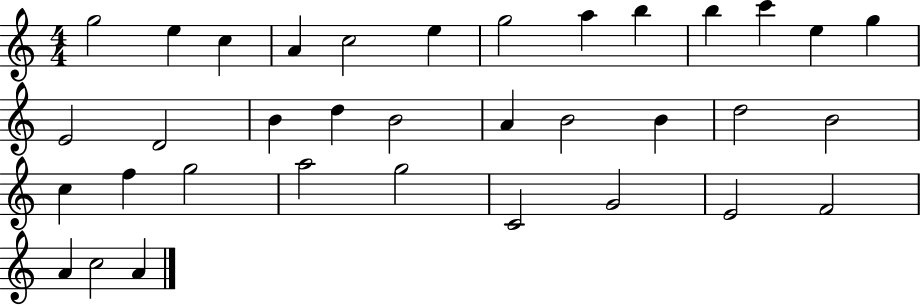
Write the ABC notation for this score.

X:1
T:
M:4/4
L:1/8
K:C
g4 e2 c2 | A2 c4 e2 | g4 a2 b2 | b2 c'2 e2 g2 |
E4 D4 | B2 d2 B4 | A2 B4 B2 | d4 B4 |
c2 f2 g4 | a4 g4 | C4 G4 | E4 F4 |
A2 c4 A2 |]